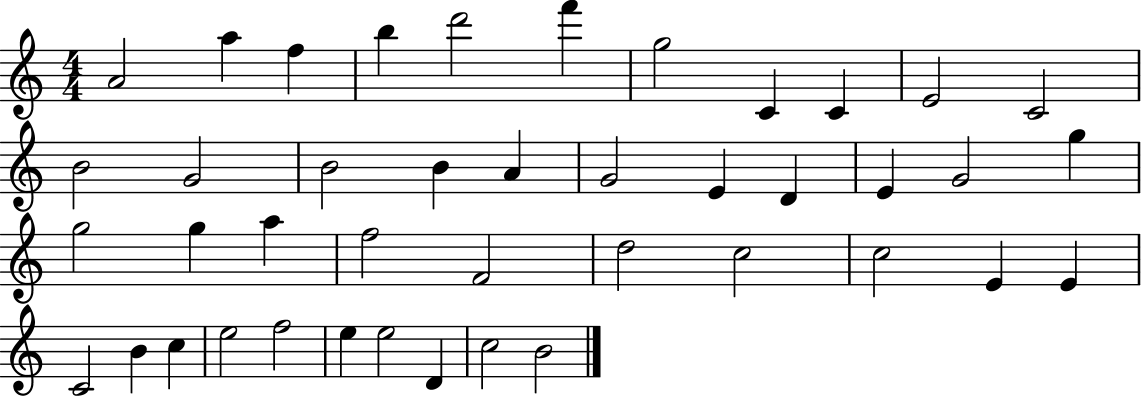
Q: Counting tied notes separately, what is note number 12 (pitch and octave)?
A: B4